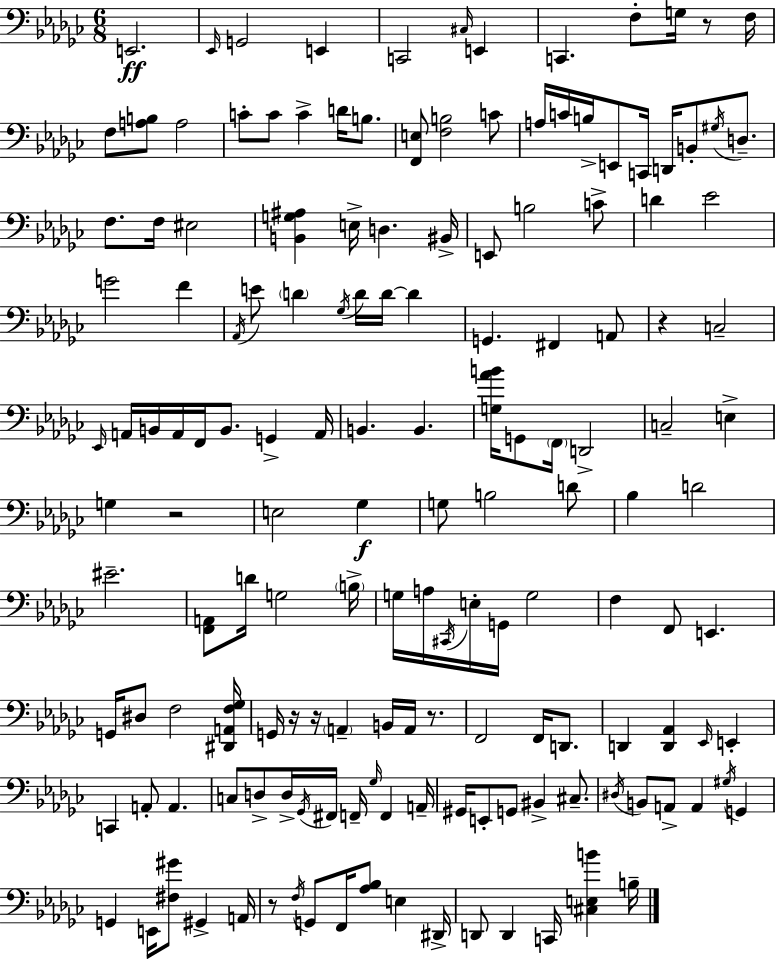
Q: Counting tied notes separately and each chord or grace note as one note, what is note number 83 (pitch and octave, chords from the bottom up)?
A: D4